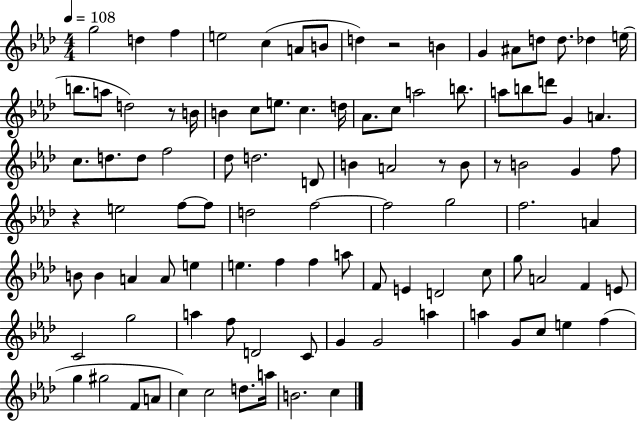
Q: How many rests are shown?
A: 5